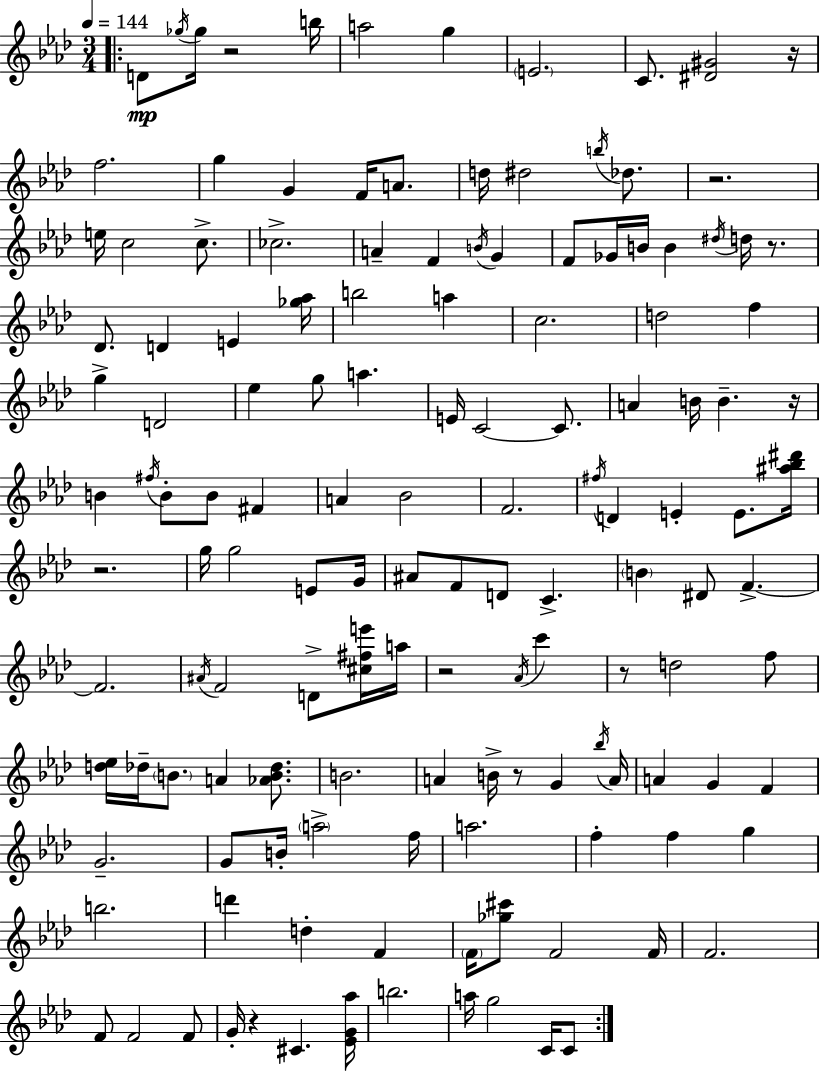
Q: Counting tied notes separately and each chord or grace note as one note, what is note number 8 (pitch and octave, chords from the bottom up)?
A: C4